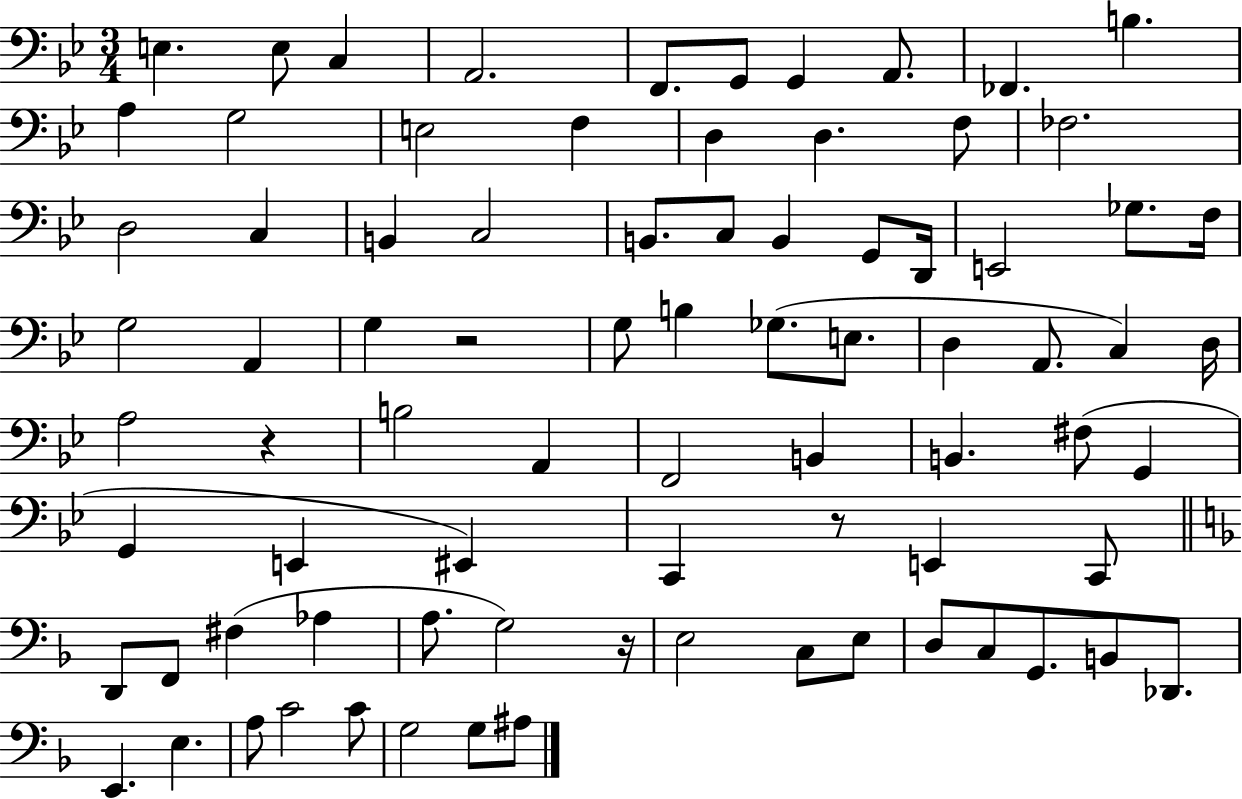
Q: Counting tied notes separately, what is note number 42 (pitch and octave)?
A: A3